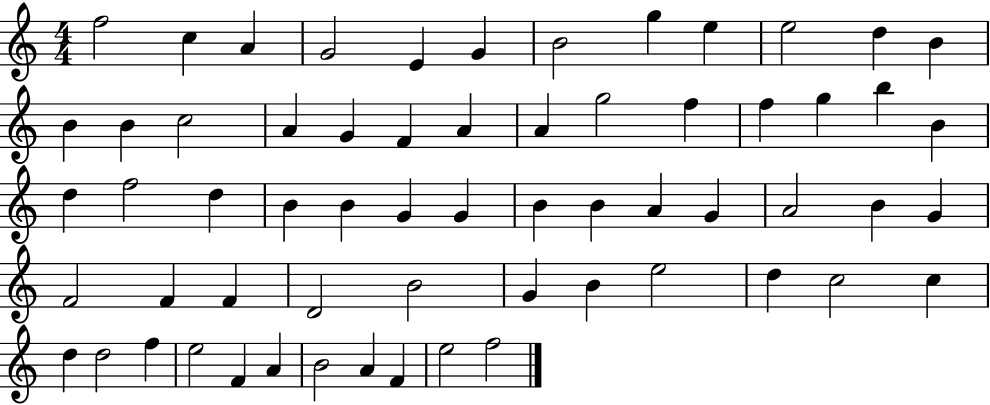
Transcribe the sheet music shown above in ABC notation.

X:1
T:
M:4/4
L:1/8
K:C
f4 c2 A2 | G4 E2 G2 | B4 g2 e2 | e4 d2 B2 |
B2 B2 c4 | A2 G2 F2 A2 | A2 g4 f2 | f2 g2 b2 B2 |
d2 f4 d2 | B2 B2 G2 G2 | B2 B2 A2 G2 | A4 B2 G2 |
F4 F2 F2 | D4 B4 | G2 B2 e4 | d2 c4 c2 |
d2 d4 f2 | e4 F2 A2 | B4 A2 F2 | e4 f4 |]